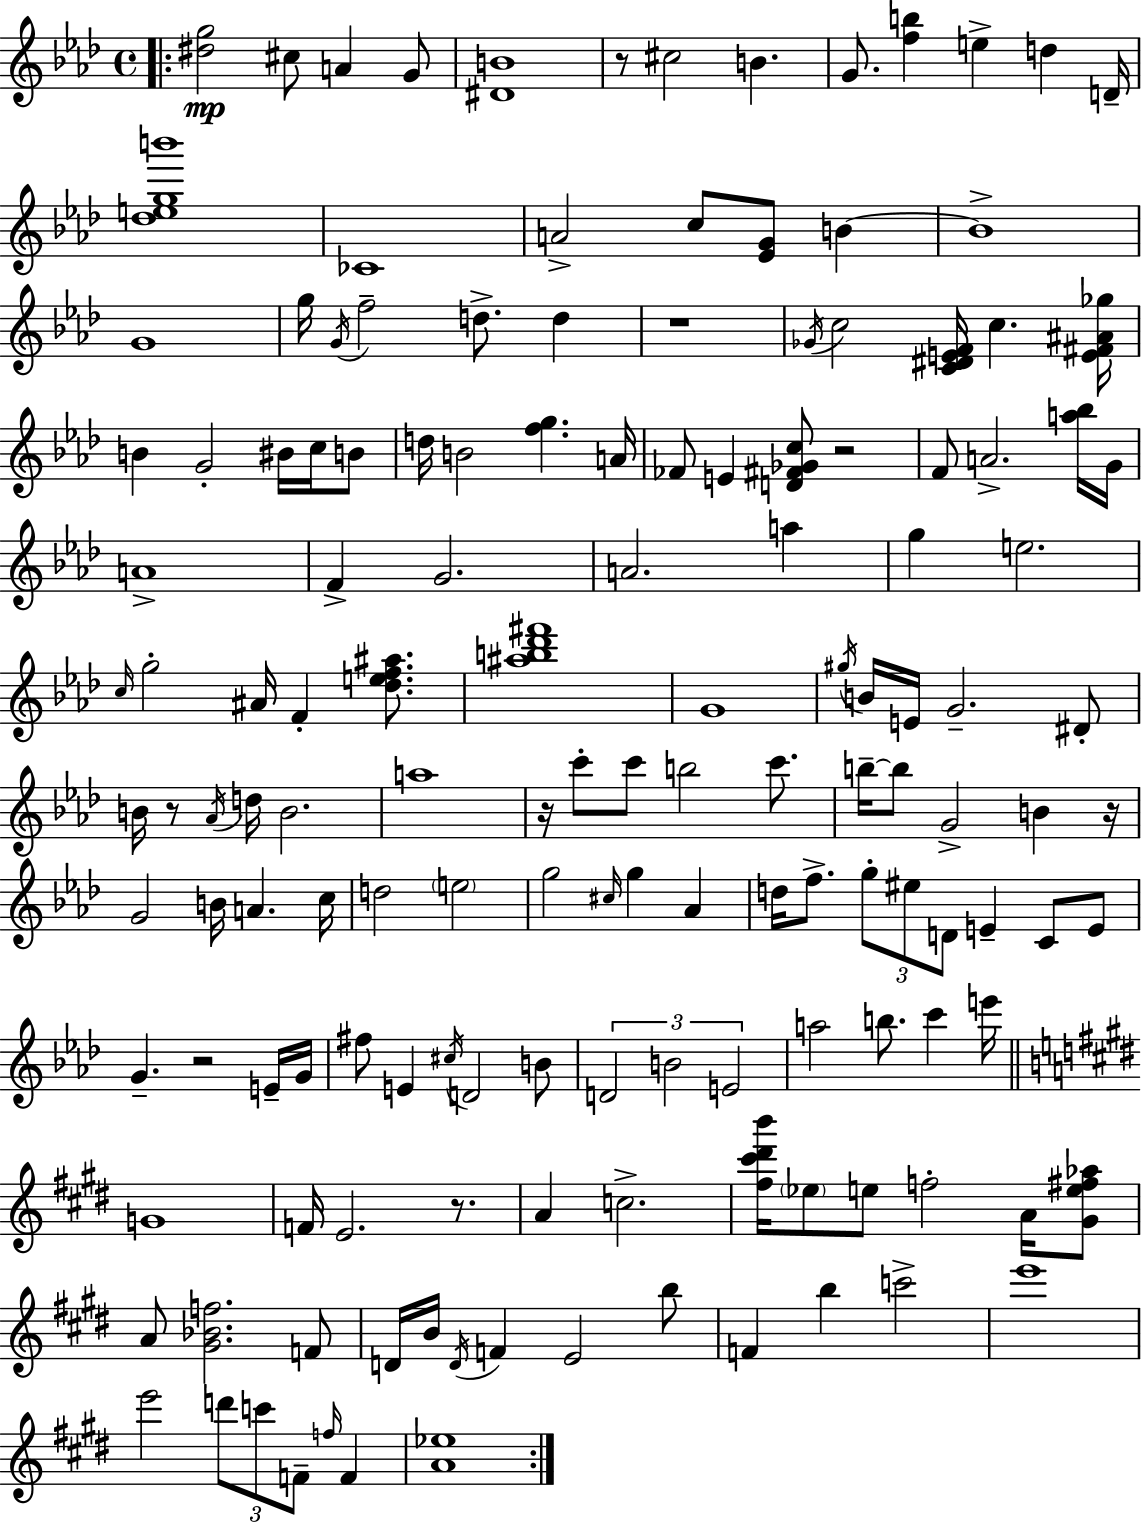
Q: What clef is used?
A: treble